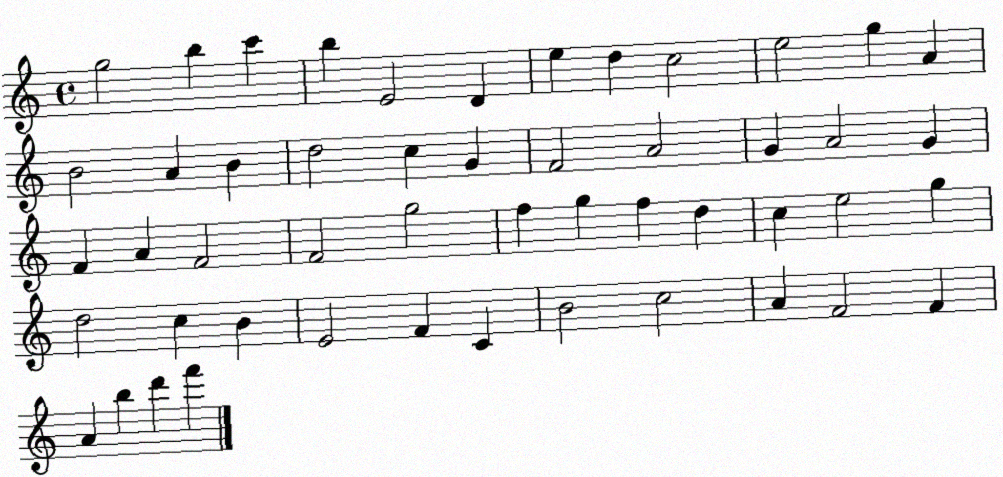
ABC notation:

X:1
T:
M:C
L:1/8
K:C
g4 b2 c'2 | b2 E4 D2 | e2 d2 c4 | e4 g2 A2 |
B4 A2 B2 | d4 c2 G2 | F4 A4 | G2 A4 G2 |
F2 A2 F4 | F4 g4 | f2 g2 f2 d2 | c2 e4 g2 |
d4 c2 B2 | E4 F2 C2 | B4 c4 | A2 F4 F2 |
A2 b2 d'2 f'2 |]